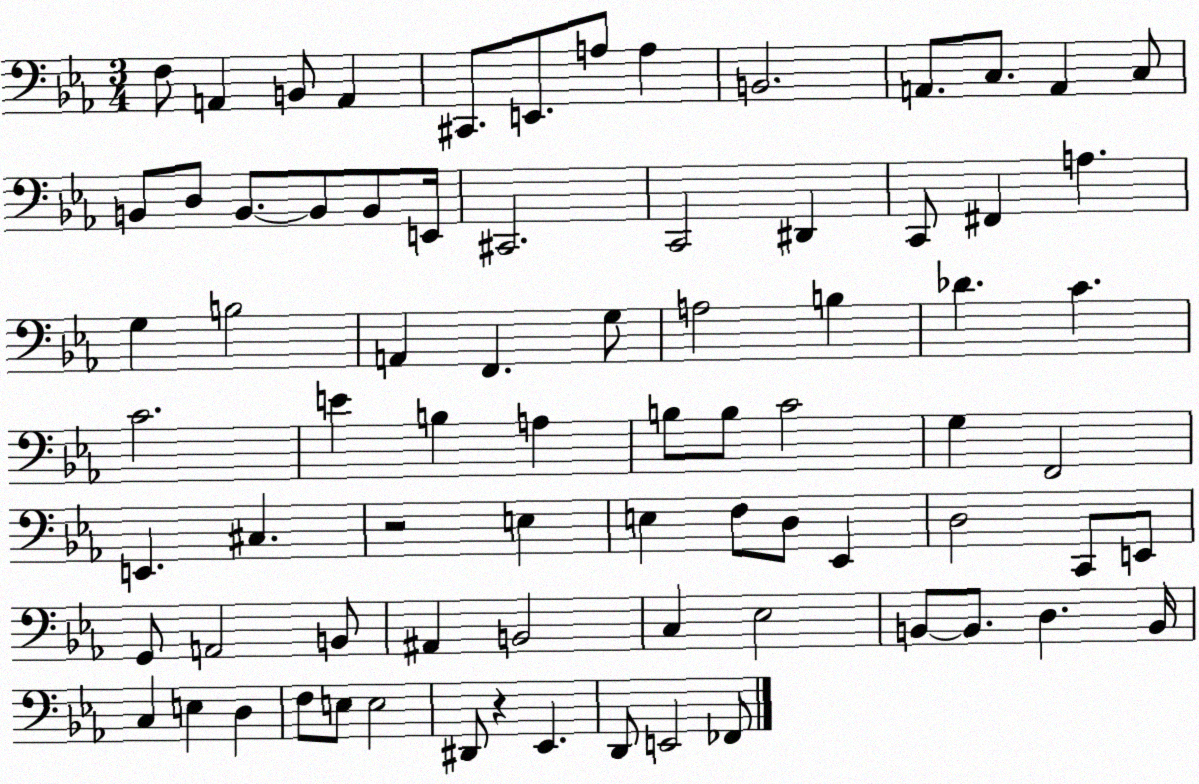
X:1
T:
M:3/4
L:1/8
K:Eb clef=bass
F, =A,,2 =B,, =A,,2 | ^C,,3/2 =E,,3/2 =A, =A,2 | =B,,6 | =A,,3/2 C,3/2 =A,,2 C, |
=B,, D, =B,,3/2- =B,, =B,, =E,,/2 | ^C,,6 | C,,4 ^D,,2 | C,, ^F,,2 =A,3 |
G,2 =B,4 | =A,,2 F,,3 G, | =A,4 =B,2 | _D3 C3 |
C6 | =E2 =B,2 =A,2 | =B, =B, C4 | G,2 F,,4 |
=E,,3 ^C,3 | z4 =E,2 | =E,2 F, D, _E,,2 | D,4 C,, =E,, |
G,, =A,,4 =B,, | ^A,,2 =B,,4 | C,2 E,4 | =B,,- =B,,3/2 D,3 =B,,/2 |
C,2 =E,2 D,2 | F, =E, =E,4 | ^D,, z2 E,,3 | D,, =E,,4 _F,, |]